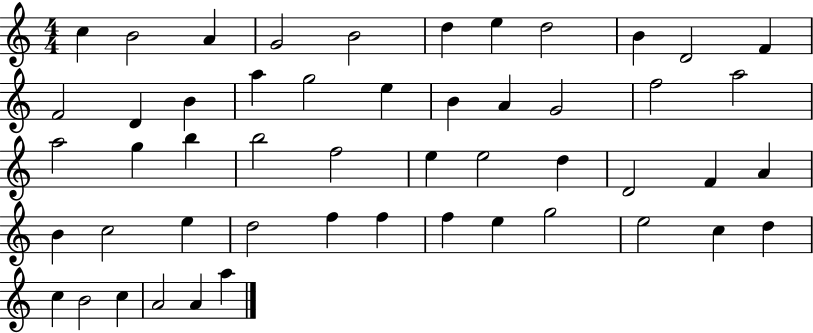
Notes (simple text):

C5/q B4/h A4/q G4/h B4/h D5/q E5/q D5/h B4/q D4/h F4/q F4/h D4/q B4/q A5/q G5/h E5/q B4/q A4/q G4/h F5/h A5/h A5/h G5/q B5/q B5/h F5/h E5/q E5/h D5/q D4/h F4/q A4/q B4/q C5/h E5/q D5/h F5/q F5/q F5/q E5/q G5/h E5/h C5/q D5/q C5/q B4/h C5/q A4/h A4/q A5/q